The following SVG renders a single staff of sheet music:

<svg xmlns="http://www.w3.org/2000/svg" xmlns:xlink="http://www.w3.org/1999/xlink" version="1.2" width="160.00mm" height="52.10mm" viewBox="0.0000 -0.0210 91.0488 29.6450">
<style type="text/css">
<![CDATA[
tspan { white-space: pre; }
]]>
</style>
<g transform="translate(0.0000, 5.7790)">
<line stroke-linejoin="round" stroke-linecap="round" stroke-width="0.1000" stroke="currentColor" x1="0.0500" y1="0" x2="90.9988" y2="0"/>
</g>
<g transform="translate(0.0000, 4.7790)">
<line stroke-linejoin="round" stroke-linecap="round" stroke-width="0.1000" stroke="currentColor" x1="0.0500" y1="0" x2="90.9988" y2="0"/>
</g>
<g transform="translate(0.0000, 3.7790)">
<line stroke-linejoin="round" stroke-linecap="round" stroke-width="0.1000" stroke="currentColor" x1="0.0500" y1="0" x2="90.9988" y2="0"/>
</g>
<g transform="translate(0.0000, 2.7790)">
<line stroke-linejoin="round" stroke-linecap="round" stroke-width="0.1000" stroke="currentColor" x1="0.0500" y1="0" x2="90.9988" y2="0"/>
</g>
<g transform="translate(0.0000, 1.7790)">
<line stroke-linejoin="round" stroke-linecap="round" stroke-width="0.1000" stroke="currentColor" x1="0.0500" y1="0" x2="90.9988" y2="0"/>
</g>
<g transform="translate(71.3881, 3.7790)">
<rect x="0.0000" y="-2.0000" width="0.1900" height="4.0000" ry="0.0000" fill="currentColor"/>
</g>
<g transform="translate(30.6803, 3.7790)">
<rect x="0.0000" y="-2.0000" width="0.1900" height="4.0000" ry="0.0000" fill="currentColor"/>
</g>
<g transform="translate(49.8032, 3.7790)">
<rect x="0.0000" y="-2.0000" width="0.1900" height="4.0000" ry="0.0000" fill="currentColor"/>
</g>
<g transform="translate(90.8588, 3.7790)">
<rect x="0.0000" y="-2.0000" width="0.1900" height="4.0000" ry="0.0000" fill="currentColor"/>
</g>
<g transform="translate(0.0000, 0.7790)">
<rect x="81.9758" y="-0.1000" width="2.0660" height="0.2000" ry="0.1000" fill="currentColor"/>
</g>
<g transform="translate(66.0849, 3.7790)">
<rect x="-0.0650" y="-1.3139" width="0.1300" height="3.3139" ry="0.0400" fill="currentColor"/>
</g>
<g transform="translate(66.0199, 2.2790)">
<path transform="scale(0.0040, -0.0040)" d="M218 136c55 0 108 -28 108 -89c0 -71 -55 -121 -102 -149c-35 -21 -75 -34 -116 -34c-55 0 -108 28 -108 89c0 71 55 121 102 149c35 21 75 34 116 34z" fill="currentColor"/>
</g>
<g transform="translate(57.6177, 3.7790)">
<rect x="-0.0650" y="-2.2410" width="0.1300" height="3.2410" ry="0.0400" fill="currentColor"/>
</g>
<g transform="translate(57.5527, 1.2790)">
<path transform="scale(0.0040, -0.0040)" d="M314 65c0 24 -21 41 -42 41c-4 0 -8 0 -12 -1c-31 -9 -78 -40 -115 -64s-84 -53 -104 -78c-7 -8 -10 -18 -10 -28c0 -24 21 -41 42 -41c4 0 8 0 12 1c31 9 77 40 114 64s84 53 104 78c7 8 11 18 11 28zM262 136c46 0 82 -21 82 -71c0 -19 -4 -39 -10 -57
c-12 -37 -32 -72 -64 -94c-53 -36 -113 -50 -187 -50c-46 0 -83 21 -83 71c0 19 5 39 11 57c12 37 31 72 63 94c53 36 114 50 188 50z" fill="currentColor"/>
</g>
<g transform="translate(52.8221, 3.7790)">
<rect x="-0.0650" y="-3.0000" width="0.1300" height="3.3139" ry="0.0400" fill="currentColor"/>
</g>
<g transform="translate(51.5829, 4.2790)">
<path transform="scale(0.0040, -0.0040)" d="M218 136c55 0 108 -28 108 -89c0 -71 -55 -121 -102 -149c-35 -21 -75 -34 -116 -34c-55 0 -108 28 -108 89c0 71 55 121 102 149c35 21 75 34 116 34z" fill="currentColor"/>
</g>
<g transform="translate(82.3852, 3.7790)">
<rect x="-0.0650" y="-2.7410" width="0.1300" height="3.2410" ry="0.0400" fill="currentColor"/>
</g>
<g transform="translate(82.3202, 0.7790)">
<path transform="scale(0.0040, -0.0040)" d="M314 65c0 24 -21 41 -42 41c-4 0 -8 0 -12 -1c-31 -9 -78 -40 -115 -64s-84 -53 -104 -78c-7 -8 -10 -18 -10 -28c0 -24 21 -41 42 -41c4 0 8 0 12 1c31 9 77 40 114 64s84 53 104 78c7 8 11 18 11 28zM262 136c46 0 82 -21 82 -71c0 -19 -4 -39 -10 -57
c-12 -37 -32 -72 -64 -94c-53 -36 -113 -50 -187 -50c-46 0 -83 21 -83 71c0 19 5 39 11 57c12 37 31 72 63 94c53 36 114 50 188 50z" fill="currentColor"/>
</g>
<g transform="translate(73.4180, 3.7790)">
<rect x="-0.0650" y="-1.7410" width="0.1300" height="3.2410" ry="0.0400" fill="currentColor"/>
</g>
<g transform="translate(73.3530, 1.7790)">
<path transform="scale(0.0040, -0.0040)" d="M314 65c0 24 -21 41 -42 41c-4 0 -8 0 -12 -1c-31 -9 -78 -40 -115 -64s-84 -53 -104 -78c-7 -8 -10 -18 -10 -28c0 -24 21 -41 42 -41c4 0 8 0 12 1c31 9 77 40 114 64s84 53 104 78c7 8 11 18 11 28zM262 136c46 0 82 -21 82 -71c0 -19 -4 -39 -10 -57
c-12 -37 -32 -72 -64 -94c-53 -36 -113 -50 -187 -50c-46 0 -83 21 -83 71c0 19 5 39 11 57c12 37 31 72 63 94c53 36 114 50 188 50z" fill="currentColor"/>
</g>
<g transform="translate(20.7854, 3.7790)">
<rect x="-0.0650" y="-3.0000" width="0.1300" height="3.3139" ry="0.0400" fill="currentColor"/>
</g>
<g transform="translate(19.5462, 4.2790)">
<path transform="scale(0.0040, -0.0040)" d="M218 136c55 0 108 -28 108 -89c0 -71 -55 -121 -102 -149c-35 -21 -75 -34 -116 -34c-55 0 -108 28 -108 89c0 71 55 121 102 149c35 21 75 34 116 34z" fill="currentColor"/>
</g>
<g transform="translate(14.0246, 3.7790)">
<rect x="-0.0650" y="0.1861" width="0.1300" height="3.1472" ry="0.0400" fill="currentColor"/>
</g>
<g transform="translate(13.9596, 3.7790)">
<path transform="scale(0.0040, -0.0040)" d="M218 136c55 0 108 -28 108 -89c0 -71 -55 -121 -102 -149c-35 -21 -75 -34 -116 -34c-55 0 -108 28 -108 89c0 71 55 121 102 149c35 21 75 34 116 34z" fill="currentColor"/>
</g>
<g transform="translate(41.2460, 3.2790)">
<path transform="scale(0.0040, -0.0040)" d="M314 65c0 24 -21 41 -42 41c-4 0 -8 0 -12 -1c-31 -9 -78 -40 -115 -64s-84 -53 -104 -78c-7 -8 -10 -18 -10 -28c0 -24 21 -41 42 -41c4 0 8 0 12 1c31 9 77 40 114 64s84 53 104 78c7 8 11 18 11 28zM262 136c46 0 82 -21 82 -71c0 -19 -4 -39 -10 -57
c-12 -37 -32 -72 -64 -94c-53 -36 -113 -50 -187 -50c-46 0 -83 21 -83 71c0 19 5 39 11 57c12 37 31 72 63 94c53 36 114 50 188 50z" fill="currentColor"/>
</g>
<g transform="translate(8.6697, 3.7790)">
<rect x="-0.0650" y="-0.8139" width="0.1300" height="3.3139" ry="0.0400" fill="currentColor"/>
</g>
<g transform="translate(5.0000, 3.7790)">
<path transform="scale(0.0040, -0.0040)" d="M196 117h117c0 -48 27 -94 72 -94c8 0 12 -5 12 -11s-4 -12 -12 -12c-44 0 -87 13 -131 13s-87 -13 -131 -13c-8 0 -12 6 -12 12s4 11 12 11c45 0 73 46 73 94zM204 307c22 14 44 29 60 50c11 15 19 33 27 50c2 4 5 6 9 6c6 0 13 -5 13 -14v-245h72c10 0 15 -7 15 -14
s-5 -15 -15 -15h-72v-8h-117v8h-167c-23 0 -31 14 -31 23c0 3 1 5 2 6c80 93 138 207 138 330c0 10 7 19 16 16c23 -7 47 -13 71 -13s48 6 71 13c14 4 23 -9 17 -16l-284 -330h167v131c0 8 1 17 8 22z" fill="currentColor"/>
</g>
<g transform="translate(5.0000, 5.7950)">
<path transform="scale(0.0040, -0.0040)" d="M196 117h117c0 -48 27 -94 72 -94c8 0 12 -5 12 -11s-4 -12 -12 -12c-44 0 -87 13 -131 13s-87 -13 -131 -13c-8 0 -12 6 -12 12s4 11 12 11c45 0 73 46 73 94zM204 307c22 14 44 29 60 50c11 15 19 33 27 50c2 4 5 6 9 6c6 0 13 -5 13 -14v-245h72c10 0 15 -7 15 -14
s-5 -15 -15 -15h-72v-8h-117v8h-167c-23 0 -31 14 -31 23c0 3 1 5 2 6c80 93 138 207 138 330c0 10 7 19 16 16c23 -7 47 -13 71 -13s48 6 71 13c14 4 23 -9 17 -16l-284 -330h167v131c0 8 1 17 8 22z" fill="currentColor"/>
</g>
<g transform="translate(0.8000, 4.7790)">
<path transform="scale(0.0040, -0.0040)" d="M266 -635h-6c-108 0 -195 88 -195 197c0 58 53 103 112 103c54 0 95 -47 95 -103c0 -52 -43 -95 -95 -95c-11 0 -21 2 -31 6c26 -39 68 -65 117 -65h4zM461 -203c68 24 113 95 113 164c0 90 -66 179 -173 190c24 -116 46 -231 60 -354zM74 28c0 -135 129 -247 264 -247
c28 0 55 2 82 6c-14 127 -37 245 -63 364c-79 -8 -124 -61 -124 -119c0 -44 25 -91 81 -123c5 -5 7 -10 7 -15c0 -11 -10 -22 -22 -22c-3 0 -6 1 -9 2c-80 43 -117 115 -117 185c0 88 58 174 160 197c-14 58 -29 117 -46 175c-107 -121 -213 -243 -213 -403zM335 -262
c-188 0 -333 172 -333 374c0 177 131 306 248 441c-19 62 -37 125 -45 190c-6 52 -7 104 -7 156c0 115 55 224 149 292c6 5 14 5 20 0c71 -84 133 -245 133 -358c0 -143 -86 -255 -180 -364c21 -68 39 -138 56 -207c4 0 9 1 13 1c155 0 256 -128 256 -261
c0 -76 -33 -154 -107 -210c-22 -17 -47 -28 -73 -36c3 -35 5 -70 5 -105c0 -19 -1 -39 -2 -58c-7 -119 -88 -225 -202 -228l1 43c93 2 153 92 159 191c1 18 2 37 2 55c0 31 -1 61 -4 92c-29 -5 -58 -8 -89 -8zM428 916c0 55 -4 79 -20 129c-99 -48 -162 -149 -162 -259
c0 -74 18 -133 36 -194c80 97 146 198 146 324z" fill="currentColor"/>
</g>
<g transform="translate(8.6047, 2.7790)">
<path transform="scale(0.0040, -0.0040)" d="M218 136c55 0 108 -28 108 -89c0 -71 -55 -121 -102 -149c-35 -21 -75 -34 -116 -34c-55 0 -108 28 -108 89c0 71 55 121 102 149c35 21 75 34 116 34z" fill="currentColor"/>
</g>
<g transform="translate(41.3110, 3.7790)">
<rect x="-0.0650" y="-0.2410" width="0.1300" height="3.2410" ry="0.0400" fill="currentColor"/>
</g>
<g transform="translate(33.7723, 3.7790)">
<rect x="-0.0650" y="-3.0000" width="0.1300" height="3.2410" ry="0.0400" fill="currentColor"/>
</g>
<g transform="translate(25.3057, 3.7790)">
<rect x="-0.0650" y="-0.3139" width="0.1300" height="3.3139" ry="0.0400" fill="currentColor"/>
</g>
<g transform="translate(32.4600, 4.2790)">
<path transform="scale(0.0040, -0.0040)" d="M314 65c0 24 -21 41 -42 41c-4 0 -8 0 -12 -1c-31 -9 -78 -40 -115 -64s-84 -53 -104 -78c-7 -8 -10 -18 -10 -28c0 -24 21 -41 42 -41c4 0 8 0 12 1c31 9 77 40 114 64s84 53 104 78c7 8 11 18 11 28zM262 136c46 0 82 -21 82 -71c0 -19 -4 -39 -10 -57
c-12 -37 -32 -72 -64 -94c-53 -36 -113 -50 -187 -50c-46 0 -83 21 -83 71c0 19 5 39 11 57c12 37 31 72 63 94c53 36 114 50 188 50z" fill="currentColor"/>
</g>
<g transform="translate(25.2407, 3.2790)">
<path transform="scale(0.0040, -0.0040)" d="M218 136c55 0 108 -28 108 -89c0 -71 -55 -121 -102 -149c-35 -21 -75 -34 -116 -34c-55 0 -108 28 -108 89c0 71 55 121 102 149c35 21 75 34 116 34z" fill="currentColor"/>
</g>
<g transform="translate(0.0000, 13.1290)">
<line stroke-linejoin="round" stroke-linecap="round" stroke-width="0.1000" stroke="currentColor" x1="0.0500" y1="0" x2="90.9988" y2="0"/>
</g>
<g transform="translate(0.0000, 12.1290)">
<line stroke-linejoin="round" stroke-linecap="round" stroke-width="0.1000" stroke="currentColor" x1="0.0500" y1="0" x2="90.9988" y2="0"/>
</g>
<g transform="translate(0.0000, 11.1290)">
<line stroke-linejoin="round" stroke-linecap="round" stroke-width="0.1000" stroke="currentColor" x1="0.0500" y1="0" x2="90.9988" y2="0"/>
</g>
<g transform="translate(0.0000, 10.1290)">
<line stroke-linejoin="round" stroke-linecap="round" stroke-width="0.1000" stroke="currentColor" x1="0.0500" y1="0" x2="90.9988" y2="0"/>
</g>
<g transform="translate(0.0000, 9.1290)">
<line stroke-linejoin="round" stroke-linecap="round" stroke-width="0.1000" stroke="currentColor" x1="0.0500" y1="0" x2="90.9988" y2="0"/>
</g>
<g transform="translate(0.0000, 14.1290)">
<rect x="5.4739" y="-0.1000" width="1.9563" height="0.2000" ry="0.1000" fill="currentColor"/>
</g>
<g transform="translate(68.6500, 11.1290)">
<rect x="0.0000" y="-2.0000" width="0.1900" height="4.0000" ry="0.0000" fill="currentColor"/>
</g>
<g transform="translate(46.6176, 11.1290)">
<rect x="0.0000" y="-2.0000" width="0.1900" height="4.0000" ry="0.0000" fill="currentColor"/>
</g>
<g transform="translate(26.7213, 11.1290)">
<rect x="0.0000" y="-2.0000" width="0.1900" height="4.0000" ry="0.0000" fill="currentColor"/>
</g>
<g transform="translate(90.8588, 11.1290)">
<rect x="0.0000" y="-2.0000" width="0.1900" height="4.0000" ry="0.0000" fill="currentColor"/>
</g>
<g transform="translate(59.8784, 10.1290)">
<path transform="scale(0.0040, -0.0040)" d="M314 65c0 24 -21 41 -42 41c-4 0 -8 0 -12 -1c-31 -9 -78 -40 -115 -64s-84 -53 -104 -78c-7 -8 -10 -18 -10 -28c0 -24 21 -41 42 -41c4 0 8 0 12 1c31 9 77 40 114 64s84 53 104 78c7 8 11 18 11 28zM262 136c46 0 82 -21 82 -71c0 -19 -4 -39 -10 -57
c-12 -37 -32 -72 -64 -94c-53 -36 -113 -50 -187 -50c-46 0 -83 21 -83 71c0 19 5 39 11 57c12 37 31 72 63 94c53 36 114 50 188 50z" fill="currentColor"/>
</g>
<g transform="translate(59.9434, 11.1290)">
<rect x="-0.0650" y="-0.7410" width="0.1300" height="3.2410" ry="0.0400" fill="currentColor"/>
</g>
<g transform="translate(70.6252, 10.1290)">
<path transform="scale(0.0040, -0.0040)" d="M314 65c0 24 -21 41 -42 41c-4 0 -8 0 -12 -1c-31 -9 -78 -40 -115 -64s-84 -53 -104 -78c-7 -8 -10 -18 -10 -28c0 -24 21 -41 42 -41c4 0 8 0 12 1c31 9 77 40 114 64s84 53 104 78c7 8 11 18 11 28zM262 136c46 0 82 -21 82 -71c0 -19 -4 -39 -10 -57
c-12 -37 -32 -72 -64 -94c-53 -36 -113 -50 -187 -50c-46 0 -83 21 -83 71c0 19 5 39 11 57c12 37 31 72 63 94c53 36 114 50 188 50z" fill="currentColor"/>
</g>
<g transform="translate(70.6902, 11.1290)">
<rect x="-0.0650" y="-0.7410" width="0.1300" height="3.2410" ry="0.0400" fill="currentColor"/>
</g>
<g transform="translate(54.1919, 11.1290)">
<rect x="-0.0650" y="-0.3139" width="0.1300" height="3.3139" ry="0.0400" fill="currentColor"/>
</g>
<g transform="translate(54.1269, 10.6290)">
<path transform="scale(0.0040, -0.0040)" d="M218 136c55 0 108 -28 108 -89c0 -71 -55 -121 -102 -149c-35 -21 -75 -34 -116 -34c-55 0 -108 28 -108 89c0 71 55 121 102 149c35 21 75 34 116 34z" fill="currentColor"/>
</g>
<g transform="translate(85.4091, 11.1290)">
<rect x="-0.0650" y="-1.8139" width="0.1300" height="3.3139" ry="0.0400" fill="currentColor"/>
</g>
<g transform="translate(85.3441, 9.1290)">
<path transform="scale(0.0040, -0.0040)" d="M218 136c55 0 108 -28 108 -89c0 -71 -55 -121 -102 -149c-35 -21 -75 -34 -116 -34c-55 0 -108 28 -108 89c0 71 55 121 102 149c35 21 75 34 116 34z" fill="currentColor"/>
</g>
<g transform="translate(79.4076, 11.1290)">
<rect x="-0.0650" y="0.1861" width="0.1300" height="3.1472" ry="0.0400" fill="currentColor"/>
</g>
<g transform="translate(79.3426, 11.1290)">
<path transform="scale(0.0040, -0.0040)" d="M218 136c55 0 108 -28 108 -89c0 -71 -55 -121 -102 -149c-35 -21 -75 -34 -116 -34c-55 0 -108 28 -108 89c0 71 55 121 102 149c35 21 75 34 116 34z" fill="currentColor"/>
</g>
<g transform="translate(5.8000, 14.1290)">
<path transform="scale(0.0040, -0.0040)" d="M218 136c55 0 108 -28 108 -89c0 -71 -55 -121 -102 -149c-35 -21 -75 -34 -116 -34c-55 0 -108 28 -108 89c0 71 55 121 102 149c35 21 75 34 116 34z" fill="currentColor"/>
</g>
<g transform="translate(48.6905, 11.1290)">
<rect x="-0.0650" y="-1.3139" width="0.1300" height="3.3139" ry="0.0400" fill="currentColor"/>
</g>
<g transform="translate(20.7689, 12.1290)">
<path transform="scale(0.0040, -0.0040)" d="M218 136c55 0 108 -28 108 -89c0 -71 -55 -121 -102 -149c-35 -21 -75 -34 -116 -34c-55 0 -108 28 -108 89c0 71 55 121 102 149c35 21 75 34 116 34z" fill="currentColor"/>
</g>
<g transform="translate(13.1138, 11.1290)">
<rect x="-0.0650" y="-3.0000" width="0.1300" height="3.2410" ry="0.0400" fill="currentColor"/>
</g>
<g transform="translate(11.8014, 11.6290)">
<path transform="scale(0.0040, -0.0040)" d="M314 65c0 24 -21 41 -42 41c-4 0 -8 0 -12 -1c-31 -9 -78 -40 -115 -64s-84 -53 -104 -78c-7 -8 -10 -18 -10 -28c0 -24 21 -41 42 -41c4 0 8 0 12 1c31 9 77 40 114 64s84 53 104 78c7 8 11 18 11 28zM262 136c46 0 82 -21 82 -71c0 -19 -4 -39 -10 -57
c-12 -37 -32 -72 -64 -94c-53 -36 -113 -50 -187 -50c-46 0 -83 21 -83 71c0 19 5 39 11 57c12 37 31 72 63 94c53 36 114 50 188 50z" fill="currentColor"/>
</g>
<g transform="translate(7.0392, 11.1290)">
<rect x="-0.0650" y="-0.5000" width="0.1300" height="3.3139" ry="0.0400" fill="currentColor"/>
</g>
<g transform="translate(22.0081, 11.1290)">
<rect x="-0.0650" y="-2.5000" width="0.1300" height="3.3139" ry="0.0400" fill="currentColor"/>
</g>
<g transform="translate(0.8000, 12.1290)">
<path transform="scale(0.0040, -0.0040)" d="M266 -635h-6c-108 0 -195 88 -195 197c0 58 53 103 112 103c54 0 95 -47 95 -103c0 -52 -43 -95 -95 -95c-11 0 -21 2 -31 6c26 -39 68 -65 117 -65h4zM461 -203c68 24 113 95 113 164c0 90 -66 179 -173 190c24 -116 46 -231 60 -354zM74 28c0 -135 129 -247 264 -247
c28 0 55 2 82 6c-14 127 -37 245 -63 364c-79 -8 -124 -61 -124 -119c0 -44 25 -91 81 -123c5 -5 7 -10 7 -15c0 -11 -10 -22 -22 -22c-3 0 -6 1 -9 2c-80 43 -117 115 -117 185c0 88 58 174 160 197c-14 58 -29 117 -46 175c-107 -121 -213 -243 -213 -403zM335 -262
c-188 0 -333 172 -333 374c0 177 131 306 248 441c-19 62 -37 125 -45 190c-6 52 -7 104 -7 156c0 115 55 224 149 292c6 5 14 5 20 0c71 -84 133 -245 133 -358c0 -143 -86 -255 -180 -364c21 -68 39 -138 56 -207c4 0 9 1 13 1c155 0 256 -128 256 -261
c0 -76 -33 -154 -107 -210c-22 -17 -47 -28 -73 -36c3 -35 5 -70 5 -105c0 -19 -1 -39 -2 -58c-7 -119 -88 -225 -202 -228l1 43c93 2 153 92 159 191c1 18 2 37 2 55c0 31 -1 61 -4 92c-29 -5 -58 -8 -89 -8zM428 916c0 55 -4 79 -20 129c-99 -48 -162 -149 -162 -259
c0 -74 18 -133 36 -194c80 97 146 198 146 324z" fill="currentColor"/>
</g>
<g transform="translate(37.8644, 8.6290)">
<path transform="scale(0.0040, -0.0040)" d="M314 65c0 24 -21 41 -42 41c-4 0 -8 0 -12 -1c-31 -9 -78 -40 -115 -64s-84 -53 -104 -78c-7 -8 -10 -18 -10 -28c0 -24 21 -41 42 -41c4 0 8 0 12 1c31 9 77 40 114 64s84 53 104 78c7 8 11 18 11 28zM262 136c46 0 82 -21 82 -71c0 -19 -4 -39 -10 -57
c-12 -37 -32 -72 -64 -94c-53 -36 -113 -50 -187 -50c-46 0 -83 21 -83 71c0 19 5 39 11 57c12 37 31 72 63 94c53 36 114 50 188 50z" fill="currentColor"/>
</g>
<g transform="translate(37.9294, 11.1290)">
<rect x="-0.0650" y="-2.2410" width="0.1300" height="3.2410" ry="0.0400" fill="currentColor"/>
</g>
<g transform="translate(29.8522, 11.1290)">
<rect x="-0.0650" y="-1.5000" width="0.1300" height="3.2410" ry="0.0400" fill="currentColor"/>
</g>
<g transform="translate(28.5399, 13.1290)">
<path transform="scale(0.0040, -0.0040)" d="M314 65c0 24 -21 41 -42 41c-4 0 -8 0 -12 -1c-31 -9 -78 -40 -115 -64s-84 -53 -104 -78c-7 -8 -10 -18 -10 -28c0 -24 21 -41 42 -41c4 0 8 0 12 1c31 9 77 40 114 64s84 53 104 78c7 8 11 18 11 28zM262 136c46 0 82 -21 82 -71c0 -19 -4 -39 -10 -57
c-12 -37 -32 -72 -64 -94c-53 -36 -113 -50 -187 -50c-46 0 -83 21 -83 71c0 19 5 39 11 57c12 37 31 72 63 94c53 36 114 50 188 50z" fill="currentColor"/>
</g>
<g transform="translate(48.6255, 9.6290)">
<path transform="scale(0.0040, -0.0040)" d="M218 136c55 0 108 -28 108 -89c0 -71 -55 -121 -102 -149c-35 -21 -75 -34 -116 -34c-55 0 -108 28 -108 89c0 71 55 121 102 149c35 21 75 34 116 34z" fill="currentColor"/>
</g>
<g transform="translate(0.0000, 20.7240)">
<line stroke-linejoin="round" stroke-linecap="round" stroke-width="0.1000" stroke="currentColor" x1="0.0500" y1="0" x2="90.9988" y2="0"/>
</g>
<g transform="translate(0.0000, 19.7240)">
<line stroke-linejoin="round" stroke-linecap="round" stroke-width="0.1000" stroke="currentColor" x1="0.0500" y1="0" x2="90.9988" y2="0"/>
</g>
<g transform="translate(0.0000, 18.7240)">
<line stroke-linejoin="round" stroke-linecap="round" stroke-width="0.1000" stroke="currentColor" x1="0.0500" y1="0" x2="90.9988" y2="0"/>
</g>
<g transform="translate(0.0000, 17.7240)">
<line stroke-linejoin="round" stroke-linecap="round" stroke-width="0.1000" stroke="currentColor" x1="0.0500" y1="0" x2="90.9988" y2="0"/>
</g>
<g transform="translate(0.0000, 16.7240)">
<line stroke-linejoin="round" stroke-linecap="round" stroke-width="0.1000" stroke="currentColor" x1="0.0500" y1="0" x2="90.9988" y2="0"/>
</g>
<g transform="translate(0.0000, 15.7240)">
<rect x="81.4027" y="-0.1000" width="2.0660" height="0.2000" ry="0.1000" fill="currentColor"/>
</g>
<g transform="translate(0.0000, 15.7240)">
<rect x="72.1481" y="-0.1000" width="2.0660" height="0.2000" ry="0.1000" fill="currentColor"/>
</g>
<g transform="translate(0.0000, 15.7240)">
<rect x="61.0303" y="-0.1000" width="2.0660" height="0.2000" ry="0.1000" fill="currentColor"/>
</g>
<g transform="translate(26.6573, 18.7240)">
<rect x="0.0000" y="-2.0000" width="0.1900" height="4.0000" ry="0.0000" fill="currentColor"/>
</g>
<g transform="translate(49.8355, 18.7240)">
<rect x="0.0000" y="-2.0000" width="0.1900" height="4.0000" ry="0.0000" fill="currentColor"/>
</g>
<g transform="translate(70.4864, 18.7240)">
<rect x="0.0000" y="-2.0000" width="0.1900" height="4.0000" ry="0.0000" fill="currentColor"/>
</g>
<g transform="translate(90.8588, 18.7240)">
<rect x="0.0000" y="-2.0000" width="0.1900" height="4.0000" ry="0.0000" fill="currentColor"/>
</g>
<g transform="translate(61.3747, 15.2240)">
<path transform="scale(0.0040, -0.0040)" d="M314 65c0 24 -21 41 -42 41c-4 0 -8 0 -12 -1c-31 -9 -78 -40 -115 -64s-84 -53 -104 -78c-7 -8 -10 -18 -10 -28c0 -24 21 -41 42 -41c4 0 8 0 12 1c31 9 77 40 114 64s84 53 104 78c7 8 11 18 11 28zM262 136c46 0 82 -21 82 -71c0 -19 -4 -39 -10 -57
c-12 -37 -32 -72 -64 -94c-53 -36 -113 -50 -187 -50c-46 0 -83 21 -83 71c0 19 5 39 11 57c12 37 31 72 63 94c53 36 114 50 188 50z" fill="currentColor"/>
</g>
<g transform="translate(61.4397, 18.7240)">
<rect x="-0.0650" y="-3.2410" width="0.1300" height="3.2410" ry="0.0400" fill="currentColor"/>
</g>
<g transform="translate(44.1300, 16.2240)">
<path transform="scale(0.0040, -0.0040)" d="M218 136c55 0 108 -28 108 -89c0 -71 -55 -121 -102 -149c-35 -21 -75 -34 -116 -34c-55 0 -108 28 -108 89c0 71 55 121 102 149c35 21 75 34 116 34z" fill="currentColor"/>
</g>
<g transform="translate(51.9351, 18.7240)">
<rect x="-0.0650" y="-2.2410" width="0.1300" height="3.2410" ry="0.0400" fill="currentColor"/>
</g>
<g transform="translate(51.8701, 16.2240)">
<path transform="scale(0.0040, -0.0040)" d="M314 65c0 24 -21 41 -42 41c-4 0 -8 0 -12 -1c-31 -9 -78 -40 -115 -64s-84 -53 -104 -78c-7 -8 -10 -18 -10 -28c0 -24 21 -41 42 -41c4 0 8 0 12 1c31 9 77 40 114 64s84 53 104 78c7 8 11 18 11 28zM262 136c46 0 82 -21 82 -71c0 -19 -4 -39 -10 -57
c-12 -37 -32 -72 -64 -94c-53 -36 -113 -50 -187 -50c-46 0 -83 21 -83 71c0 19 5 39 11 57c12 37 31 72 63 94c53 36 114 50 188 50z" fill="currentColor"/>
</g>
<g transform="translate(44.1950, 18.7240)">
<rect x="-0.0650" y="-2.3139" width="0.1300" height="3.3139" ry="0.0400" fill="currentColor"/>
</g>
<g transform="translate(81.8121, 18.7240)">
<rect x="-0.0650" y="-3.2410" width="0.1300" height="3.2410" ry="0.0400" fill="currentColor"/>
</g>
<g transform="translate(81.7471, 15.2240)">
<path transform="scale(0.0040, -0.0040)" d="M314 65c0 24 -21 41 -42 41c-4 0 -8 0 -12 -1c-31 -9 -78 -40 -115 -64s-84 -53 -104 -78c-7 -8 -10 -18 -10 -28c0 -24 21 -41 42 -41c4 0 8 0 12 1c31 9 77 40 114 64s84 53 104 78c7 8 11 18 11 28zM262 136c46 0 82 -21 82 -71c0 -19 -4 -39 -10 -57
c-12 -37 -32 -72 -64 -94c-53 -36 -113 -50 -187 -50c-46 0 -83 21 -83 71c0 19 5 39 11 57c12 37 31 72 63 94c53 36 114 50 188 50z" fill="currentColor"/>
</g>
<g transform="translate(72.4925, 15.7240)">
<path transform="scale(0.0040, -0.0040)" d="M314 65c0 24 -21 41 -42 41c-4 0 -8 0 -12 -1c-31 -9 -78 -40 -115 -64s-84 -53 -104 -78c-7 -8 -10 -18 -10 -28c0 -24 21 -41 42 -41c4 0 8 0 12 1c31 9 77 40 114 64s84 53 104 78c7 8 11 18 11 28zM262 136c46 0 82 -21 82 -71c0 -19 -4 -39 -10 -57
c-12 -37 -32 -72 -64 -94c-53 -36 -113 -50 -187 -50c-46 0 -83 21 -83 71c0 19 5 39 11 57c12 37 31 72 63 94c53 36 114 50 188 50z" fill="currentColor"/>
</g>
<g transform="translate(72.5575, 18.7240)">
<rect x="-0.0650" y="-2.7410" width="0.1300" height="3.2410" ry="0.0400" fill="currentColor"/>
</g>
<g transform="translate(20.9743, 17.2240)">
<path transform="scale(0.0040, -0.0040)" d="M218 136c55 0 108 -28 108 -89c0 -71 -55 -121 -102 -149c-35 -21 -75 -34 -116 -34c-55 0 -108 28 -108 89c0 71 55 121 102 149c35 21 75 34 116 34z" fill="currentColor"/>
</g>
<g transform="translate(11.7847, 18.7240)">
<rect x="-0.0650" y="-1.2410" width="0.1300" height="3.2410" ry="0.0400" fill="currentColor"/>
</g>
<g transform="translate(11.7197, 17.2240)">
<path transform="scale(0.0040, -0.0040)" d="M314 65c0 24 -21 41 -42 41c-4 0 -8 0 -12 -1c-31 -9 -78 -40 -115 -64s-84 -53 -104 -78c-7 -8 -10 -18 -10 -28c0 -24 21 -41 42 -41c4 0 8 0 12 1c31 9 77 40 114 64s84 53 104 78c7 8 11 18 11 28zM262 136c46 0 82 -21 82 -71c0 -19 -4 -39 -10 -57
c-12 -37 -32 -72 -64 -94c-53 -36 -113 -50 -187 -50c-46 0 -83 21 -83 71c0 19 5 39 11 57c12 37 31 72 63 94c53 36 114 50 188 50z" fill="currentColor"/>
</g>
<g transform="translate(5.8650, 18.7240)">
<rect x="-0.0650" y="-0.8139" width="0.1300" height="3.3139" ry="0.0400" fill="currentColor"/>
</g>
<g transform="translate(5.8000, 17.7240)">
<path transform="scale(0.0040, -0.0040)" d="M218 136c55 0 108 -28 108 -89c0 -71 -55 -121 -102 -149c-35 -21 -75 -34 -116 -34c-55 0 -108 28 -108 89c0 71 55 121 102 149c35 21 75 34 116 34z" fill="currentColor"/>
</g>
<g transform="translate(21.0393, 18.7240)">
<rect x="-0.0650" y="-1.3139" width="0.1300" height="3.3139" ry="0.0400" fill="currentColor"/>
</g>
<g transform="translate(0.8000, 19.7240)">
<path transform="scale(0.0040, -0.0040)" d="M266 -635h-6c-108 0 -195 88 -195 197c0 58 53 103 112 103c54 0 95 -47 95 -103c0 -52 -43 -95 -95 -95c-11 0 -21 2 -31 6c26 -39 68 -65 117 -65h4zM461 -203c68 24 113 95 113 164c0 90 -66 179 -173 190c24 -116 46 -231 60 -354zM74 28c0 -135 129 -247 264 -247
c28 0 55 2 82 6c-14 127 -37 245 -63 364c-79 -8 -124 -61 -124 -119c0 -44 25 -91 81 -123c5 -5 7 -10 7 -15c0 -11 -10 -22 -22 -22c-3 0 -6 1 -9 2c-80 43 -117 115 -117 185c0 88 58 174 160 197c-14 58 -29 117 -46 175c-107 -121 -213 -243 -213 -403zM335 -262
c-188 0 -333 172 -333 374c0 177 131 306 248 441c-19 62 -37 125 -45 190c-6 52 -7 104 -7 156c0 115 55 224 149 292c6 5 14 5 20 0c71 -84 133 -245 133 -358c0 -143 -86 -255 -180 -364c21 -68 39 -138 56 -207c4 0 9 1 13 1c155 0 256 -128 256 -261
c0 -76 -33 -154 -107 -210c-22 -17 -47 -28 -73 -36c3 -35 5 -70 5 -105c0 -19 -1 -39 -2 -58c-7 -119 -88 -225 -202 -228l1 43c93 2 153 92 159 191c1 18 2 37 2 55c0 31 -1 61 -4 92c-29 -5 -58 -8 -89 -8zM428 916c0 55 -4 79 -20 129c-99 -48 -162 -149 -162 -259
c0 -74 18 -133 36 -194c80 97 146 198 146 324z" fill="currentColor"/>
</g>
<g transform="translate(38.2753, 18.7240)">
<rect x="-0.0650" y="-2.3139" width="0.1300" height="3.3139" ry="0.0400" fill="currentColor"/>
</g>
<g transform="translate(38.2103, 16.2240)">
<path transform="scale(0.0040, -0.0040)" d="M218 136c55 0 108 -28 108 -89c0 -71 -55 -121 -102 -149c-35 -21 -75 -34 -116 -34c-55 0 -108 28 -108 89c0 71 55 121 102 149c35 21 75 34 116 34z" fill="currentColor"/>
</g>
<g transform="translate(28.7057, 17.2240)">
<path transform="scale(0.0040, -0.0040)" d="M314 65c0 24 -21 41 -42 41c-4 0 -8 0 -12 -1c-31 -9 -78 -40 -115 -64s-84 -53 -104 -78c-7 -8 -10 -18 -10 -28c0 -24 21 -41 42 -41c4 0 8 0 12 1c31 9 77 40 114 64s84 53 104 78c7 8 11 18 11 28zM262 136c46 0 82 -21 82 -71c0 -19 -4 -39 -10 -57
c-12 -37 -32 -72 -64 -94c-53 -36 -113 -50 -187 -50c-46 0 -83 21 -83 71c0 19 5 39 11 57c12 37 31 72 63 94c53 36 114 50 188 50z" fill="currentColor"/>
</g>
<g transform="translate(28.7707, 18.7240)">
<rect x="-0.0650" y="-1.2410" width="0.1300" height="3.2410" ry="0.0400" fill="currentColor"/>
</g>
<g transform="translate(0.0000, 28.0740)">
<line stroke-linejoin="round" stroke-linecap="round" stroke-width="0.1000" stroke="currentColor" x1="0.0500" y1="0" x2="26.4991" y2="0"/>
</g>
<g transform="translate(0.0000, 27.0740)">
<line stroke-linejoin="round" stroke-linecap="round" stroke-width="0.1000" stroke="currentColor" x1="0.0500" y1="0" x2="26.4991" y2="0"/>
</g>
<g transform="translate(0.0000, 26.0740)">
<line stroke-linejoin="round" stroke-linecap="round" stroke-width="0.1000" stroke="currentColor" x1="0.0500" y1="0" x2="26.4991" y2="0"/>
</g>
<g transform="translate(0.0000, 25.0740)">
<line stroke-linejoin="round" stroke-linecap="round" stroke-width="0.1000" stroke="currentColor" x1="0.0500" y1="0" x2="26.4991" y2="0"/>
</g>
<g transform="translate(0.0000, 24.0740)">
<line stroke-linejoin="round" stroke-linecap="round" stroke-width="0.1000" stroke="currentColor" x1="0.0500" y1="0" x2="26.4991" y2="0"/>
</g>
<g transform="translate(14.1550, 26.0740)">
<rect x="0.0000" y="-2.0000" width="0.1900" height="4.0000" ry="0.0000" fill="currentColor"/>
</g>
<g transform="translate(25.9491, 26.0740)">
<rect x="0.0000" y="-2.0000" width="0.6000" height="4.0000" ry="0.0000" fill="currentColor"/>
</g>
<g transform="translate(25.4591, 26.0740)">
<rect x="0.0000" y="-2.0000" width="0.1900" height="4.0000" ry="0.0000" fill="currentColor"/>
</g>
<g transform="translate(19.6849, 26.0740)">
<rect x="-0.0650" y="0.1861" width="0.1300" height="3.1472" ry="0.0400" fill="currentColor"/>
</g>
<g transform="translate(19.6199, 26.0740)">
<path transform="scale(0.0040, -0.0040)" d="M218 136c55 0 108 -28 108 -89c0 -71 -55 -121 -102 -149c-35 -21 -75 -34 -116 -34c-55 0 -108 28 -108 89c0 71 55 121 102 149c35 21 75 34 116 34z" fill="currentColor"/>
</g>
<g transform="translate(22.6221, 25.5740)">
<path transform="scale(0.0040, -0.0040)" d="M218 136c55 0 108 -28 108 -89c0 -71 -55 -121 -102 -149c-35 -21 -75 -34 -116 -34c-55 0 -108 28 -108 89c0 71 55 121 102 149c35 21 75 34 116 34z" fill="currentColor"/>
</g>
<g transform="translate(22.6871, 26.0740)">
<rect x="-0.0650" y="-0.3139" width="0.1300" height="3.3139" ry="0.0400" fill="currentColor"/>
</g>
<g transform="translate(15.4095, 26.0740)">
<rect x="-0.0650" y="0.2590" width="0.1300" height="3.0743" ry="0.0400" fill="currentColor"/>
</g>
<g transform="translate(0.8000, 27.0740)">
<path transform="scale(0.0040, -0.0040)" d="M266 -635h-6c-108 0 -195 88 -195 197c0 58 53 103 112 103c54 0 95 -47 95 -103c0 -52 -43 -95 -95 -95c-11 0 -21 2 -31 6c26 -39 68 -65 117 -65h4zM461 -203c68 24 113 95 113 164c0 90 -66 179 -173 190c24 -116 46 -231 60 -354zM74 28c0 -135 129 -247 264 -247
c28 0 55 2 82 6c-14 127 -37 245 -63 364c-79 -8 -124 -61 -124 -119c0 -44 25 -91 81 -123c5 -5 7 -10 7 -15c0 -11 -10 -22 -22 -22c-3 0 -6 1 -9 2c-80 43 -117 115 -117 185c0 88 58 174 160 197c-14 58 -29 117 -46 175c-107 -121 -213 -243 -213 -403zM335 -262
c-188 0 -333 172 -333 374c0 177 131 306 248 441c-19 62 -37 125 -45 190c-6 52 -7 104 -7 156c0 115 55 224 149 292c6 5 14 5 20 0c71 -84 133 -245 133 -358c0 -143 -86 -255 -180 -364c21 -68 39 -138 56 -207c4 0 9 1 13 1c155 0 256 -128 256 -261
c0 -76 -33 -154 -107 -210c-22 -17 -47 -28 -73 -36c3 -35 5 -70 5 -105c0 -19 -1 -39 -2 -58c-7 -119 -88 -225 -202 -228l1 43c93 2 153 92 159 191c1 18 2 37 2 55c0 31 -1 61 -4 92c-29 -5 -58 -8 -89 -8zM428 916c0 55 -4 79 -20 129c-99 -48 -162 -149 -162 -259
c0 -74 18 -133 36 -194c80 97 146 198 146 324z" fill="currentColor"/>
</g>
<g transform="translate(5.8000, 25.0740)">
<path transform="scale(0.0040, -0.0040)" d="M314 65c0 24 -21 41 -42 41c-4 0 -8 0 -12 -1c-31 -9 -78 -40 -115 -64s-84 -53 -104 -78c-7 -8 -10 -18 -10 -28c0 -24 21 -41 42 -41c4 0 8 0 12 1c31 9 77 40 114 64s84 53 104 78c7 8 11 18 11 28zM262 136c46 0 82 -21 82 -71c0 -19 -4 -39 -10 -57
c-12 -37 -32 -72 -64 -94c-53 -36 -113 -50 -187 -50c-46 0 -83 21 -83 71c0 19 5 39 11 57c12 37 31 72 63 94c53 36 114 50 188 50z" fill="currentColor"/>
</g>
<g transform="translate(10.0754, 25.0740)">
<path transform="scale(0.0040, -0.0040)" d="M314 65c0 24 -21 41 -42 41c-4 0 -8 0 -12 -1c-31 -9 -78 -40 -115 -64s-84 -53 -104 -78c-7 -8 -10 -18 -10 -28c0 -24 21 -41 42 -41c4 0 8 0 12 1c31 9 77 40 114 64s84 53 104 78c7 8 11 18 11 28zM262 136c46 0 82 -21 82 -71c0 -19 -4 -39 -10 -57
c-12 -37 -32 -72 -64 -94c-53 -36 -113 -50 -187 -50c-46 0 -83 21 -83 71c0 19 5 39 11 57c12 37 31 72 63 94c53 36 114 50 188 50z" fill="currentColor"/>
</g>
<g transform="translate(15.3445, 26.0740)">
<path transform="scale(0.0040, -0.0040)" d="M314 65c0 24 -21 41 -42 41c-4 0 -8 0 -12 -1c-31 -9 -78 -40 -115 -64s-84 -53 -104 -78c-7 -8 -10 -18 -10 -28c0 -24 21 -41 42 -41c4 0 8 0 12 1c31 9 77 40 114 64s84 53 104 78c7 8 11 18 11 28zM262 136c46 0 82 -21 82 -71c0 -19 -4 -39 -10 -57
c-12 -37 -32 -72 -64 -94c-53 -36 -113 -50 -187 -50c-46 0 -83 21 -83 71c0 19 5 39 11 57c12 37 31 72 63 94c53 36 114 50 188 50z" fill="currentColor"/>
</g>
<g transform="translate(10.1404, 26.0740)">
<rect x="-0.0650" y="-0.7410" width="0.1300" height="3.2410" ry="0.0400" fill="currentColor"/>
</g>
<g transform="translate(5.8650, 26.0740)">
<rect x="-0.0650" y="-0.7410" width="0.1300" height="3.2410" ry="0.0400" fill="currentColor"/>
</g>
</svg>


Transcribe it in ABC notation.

X:1
T:
M:4/4
L:1/8
K:C
d2 B2 A2 c2 | A4 c4 | A2 g4 e2 | f4 a4 |
C2 A4 G2 | E4 g4 | e2 c2 d4 | d4 B2 f2 |
d2 e4 e2 | e4 g2 g2 | g4 b4 | a4 b4 |
d4 d4 | B4 B2 c2 |]